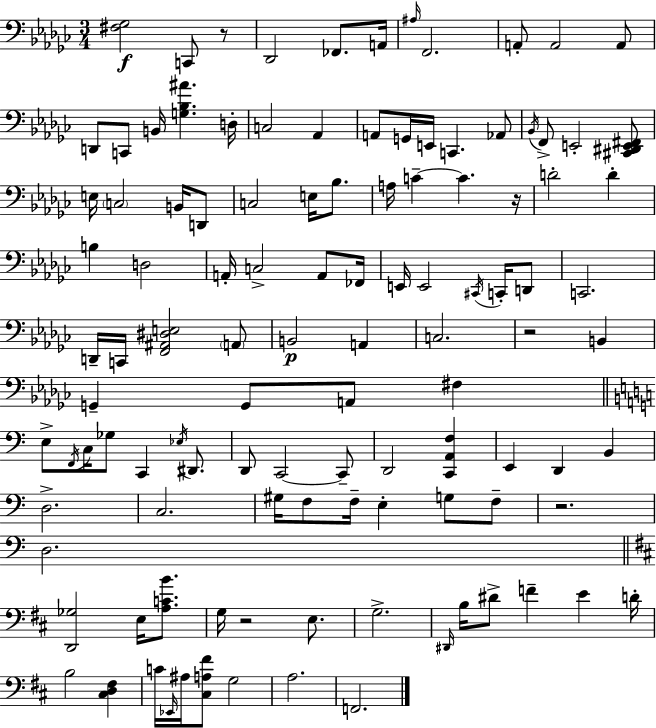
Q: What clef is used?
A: bass